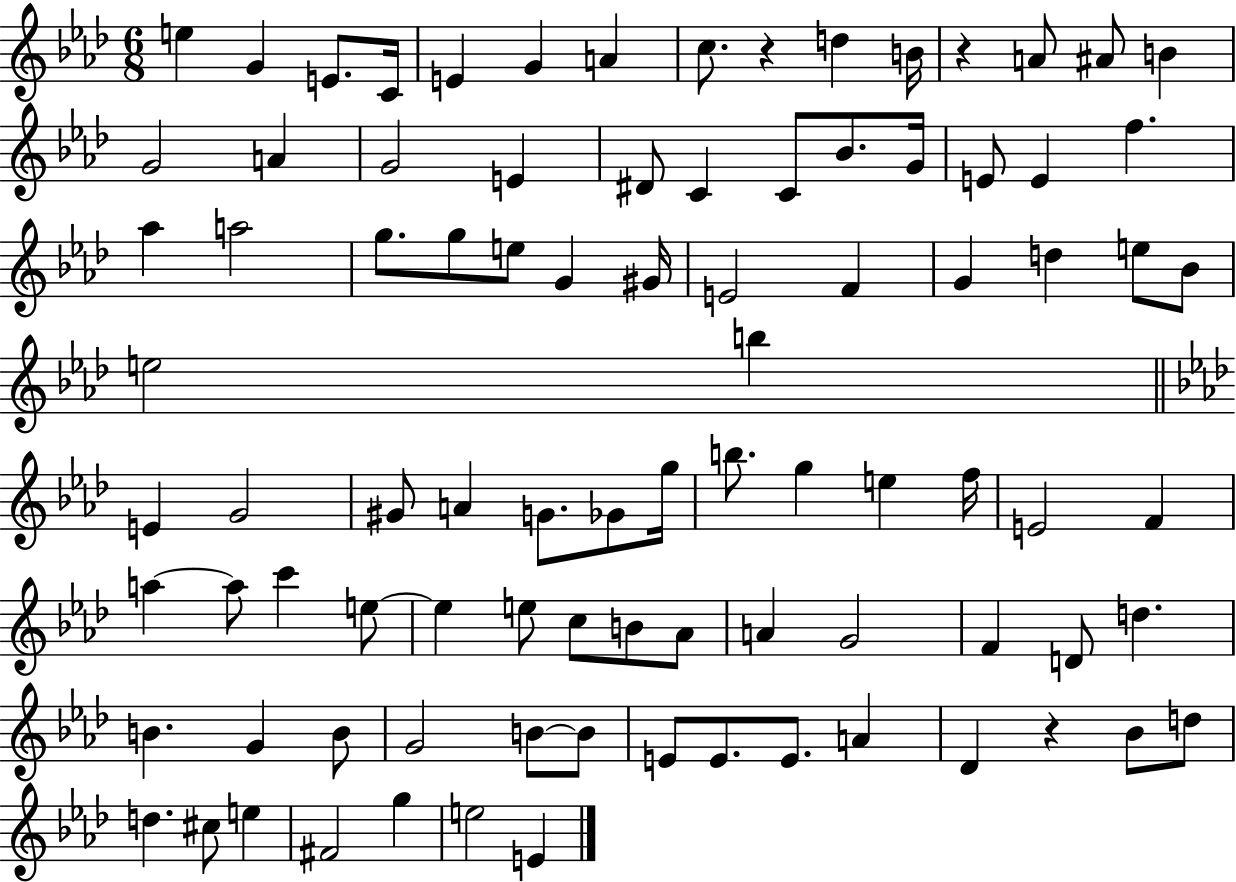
{
  \clef treble
  \numericTimeSignature
  \time 6/8
  \key aes \major
  e''4 g'4 e'8. c'16 | e'4 g'4 a'4 | c''8. r4 d''4 b'16 | r4 a'8 ais'8 b'4 | \break g'2 a'4 | g'2 e'4 | dis'8 c'4 c'8 bes'8. g'16 | e'8 e'4 f''4. | \break aes''4 a''2 | g''8. g''8 e''8 g'4 gis'16 | e'2 f'4 | g'4 d''4 e''8 bes'8 | \break e''2 b''4 | \bar "||" \break \key aes \major e'4 g'2 | gis'8 a'4 g'8. ges'8 g''16 | b''8. g''4 e''4 f''16 | e'2 f'4 | \break a''4~ a''8 c'''4 e''8~ | e''4 e''8 c''8 b'8 aes'8 | a'4 g'2 | f'4 d'8 d''4. | \break b'4. g'4 b'8 | g'2 b'8~ b'8 | e'8 e'8. e'8. a'4 | des'4 r4 bes'8 d''8 | \break d''4. cis''8 e''4 | fis'2 g''4 | e''2 e'4 | \bar "|."
}